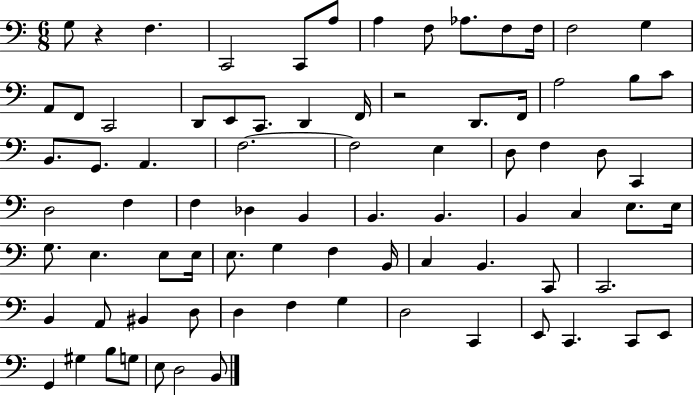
G3/e R/q F3/q. C2/h C2/e A3/e A3/q F3/e Ab3/e. F3/e F3/s F3/h G3/q A2/e F2/e C2/h D2/e E2/e C2/e. D2/q F2/s R/h D2/e. F2/s A3/h B3/e C4/e B2/e. G2/e. A2/q. F3/h. F3/h E3/q D3/e F3/q D3/e C2/q D3/h F3/q F3/q Db3/q B2/q B2/q. B2/q. B2/q C3/q E3/e. E3/s G3/e. E3/q. E3/e E3/s E3/e. G3/q F3/q B2/s C3/q B2/q. C2/e C2/h. B2/q A2/e B#2/q D3/e D3/q F3/q G3/q D3/h C2/q E2/e C2/q. C2/e E2/e G2/q G#3/q B3/e G3/e E3/e D3/h B2/e